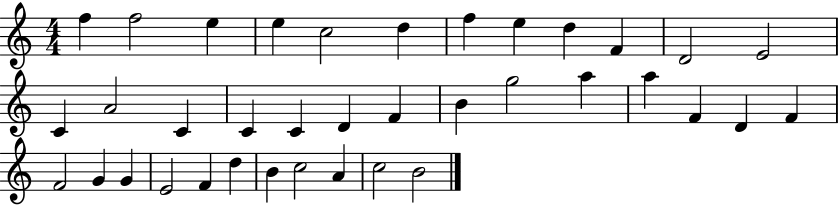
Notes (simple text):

F5/q F5/h E5/q E5/q C5/h D5/q F5/q E5/q D5/q F4/q D4/h E4/h C4/q A4/h C4/q C4/q C4/q D4/q F4/q B4/q G5/h A5/q A5/q F4/q D4/q F4/q F4/h G4/q G4/q E4/h F4/q D5/q B4/q C5/h A4/q C5/h B4/h